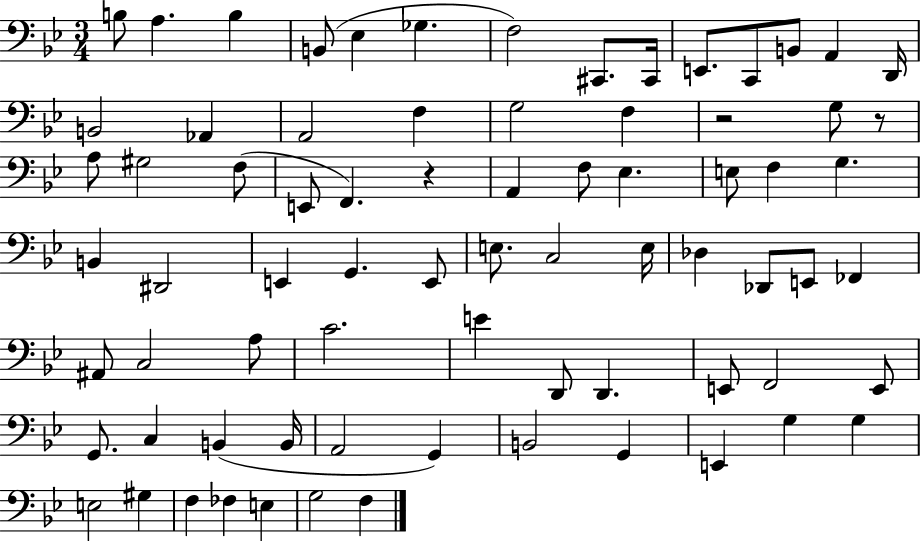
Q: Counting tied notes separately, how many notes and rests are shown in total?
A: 75